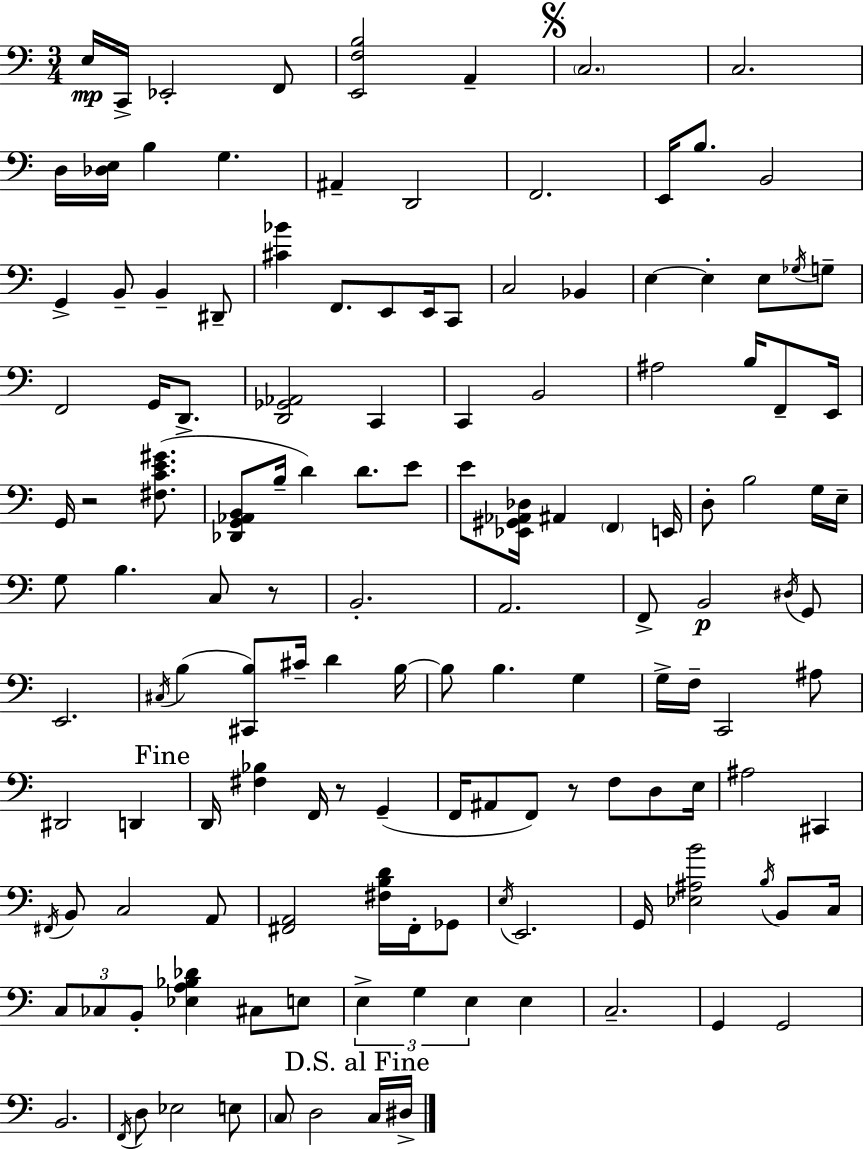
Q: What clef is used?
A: bass